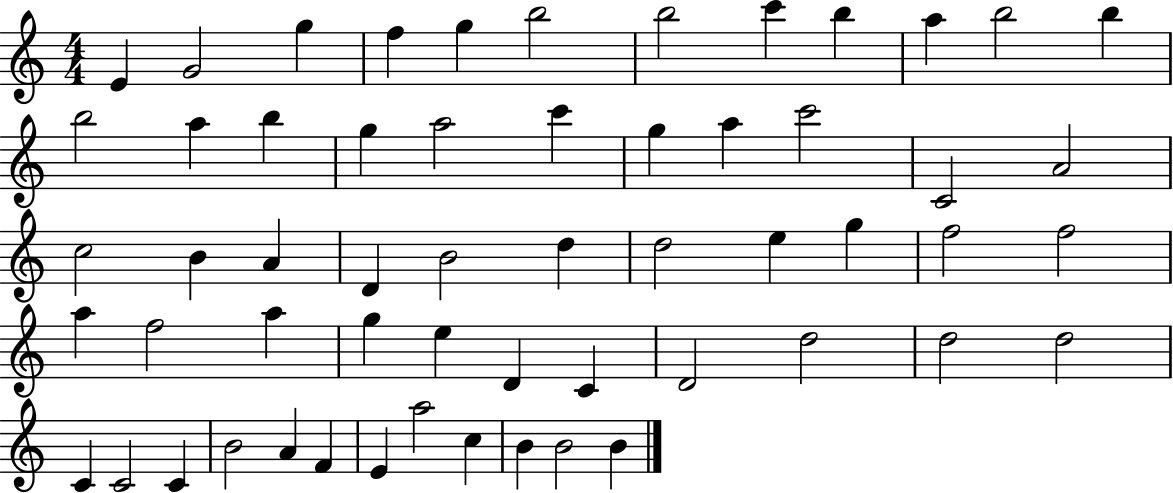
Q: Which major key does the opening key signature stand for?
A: C major